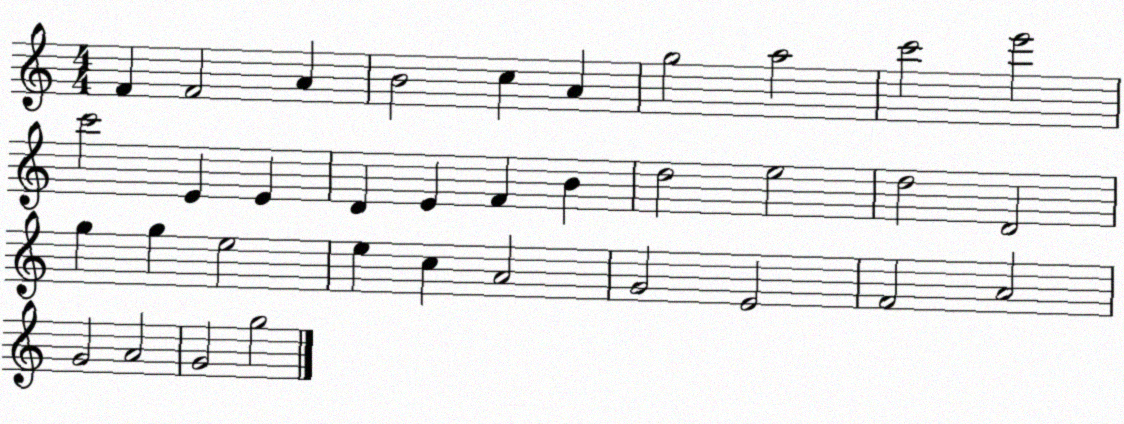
X:1
T:
M:4/4
L:1/8
K:C
F2 F4 A2 | B4 c2 A2 | g4 a4 | c'4 e'4 |
c'4 E2 E2 | D2 E2 F2 B2 | d4 e4 | d4 D4 |
g2 g2 e4 | e2 c2 A4 | G4 E4 | F4 A4 |
G4 A4 | G4 g4 |]